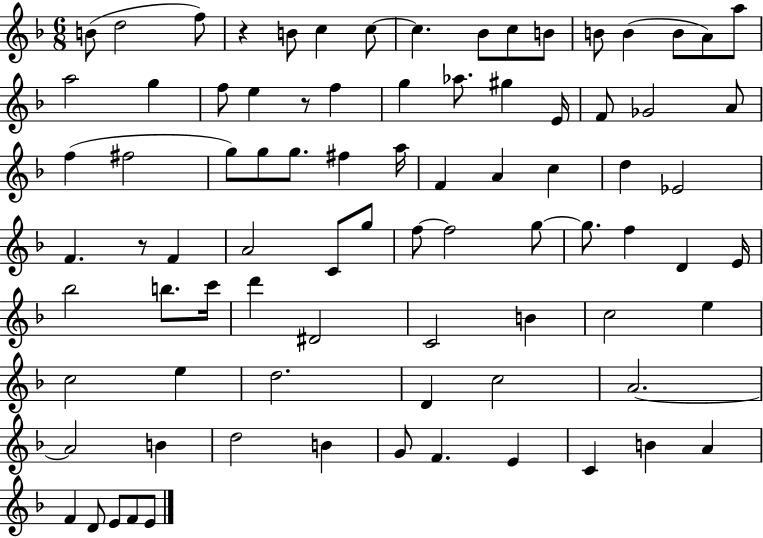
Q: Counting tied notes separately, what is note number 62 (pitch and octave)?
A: E5